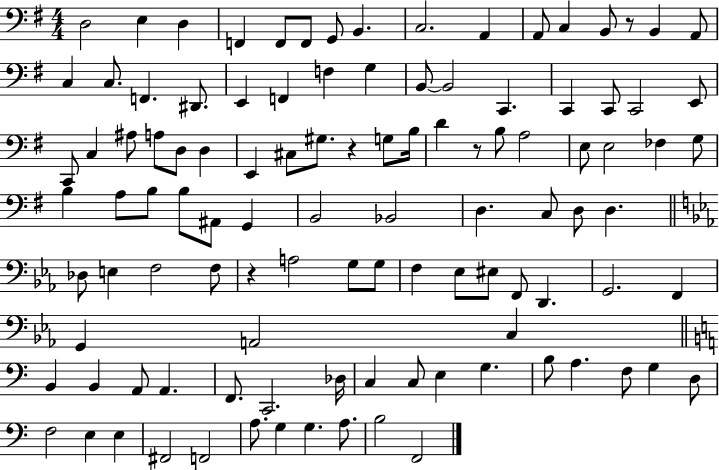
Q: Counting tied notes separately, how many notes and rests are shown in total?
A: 108